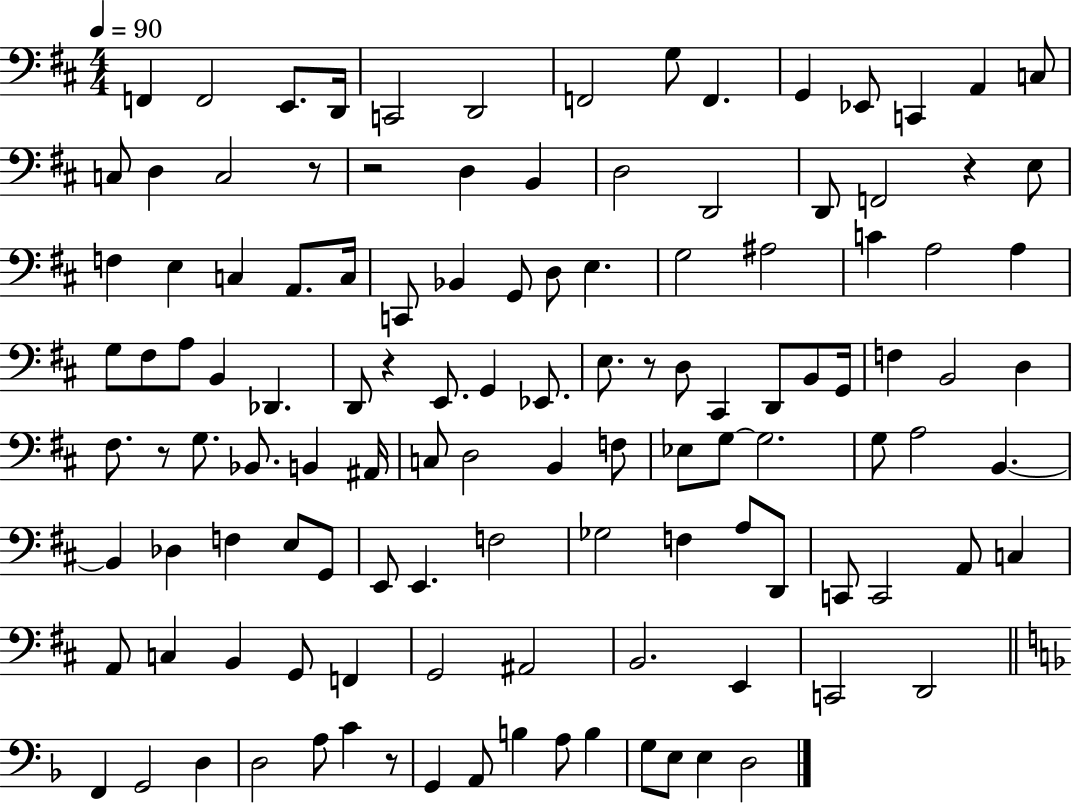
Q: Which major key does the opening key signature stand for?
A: D major